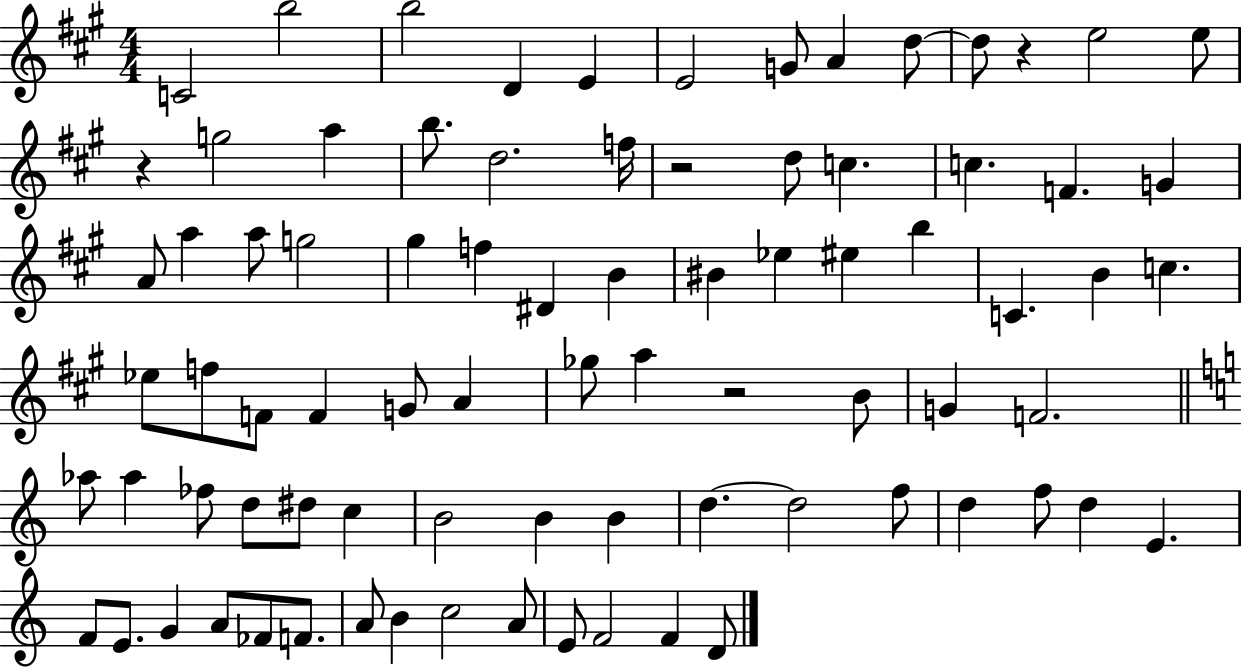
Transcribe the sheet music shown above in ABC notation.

X:1
T:
M:4/4
L:1/8
K:A
=C4 b4 | b4 D2 E2 | E4 =G A2 d- | d z2 e4 e |
z2 =g4 a2 | b3/2 d6 =f/2 | z4 d =c3 | =c3 =F3 =G2 |
A a2 a =g4 | g2 =f2 ^D2 B2 | ^B2 _e2 ^e2 =b2 | =C3 B2 =c3 |
_e =f =F =F2 =G A2 | _g a2 z4 B | =G2 =F6 ||
K:Am
_a _a2 _f d ^d c2 | B4 B2 B2 | d3- d4 f | d2 f d2 E3 |
F E3/2 G2 A _F =F3/2 | A B2 c4 A | E F4 F2 D |]